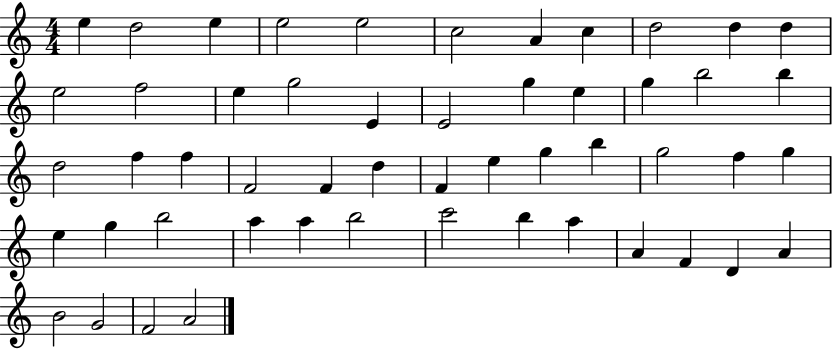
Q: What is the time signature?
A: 4/4